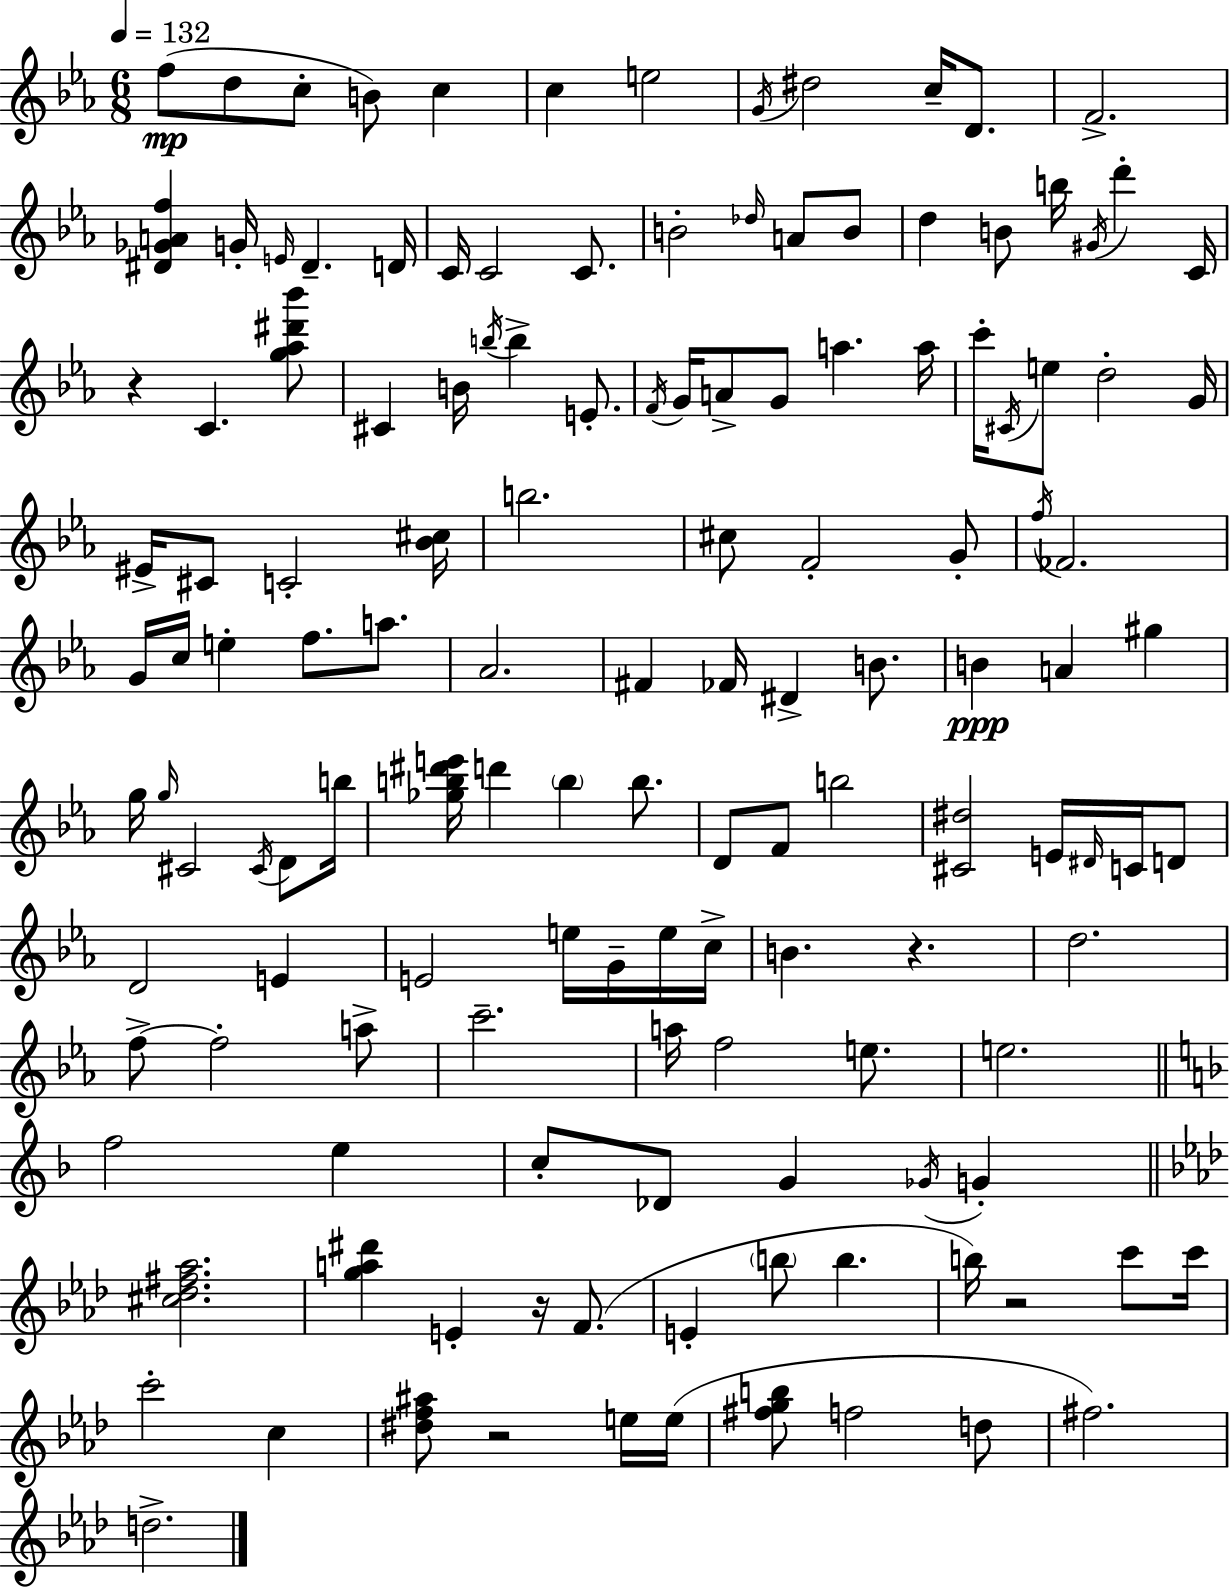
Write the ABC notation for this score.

X:1
T:
M:6/8
L:1/8
Q:1/4=132
K:Cm
(!mp!f d .c =B) c2 | c2 =e4 | {/G/2} ^d4 !tenuto!c/2 =D3/2 | !accent!F6 |
[^D_G=Af]2 .=G/2 {=E/2} !tenuto!^D3 =D/2 | C/2 C4 C3/2 | .=B4 {_d/2} =A =B | d2 =B =b/2 {/^G/2} .d'2 C/2 |
z2 C3 [ga^d'b'] | ^C2 =B/2 {/=b/2} !accent!=b2 .=E3/2 | {/F/2} G/2 !accent!=A G =a3 =a/2 | .c'/2 {/^C/2} =e .d4 G/2 |
!accent!^E/2 ^C .=C4 [B^c]/2 | =b6 | ^c .F4 .G | {/f/2} _F6 |
G/2 c/2 .=e2 f3/2 =a3/2 | A6 | ^F2 _F/2 !accent!^D2 =B3/2 | !ppp!=B2 =A2 ^g2 |
g/2 {g/2} ^C4 {/^C/2} D =b/2 | [_g=b^d'=e']/2 =d'2 =b2 =b3/2 | D F =b4 | [^C^d]4 =E/2 {^D/2} =C/2 =D |
D4 =E2 | =E4 =e/2 !tenuto!G/2 =e/2 !accent!c/2 | =B3 z3 | d6 |
!accent!f- .f4 !accent!=a | !tenuto!c'6 | =a/2 f4 =e3/2 | =e6 ||
K:Dm
f4 e2 | .c _D G2 {/_G/2} .=G2 ||
K:Fm
[^cd^fa]6 | [g=a^d']2 .=E2 z/2 (F3/2 | .=E2 =b =b3 | =b/2) z4 c' c'/2 |
.c'4 c2 | [^df^a] z4 =e/2 (=e/2 | [^fg=b] =f4 =d | ^f6) |
!accent!=d6 |]